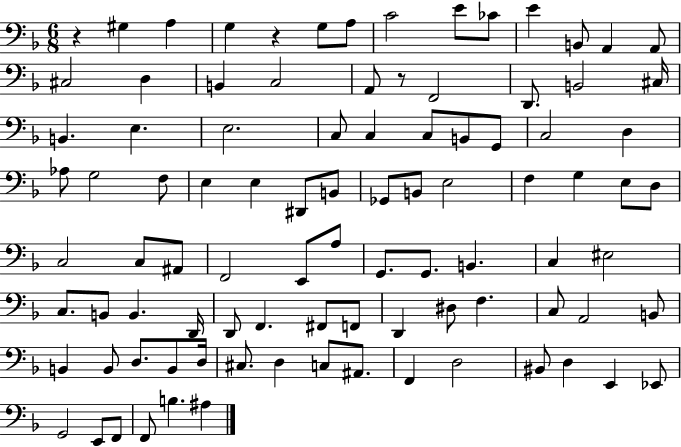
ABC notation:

X:1
T:
M:6/8
L:1/8
K:F clef=bass
z2 ^G,2 A,2 | G,2 z2 G, A, | C4 E _C | E2 =B,, A,,2 A,, |
^C,4 D,2 | =B,,2 C,4 | A,, z F,,4 | D,,3/2 =B,,4 ^C,/2 |
=B,,3 E,3 | E,6 | C, C,2 C, =B,, G,, | C,4 D,2 |
_A, G,4 F, | E,2 E,2 ^D,, =B,, | _G,, =B,, E,4 | F,2 G,2 E, D, |
C,4 C, ^A,, | F,,4 E,, A, | G,,3/2 G,,3/2 =B,,3 | C,2 ^E,4 |
C,3/2 =B,, =B,,3 D,,/2 | D,, F,,3 ^F,, =F,, | D,,2 ^D, F,3 | C, A,,4 =B,, |
=B,,2 =B,, D,3/2 =B,, D,/2 | ^C,3/2 D,2 =C, ^A,,3/2 | F,,2 D,4 | ^B,, D,2 E,,2 _E,, |
G,,4 E,, F,, | F,, =B,3 ^A,2 |]